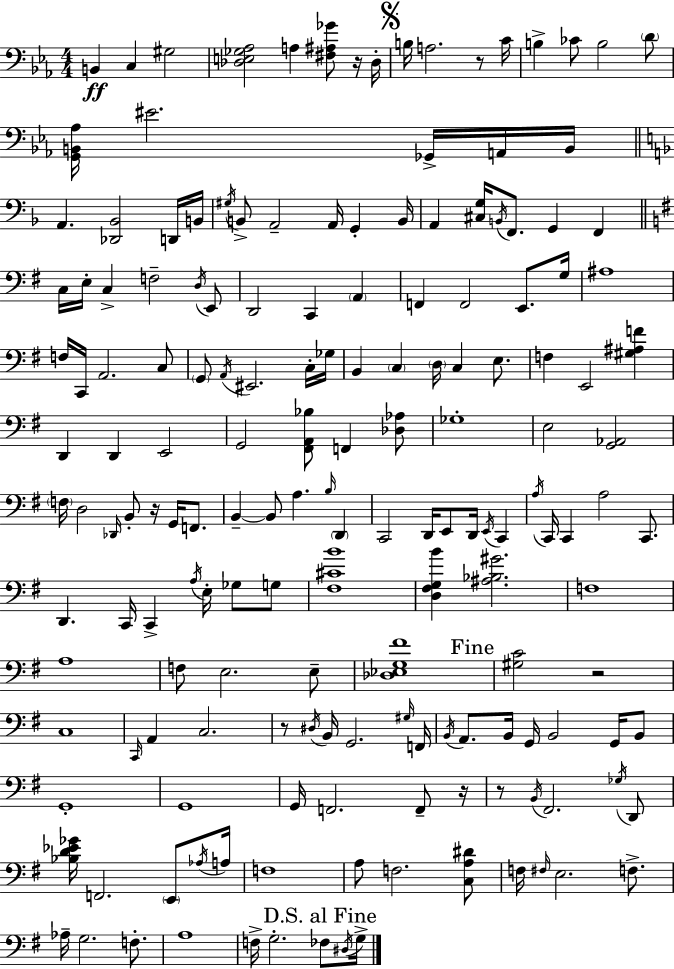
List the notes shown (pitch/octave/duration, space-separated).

B2/q C3/q G#3/h [Db3,E3,Gb3,Ab3]/h A3/q [F#3,A#3,Gb4]/e R/s Db3/s B3/s A3/h. R/e C4/s B3/q Cb4/e B3/h D4/e [G2,B2,Ab3]/s E#4/h. Gb2/s A2/s B2/s A2/q. [Db2,Bb2]/h D2/s B2/s {G#3/s} B2/e A2/h A2/s G2/q B2/s A2/q [C#3,G3]/s {B2/s} F2/e. G2/q F2/q C3/s E3/s C3/q F3/h {D3/s} E2/e D2/h C2/q A2/q F2/q F2/h E2/e. G3/s A#3/w F3/s C2/s A2/h. C3/e G2/e {A2/s} E#2/h. C3/s Gb3/s B2/q C3/q D3/s C3/q E3/e. F3/q E2/h [G#3,A#3,F4]/q D2/q D2/q E2/h G2/h [F#2,A2,Bb3]/e F2/q [Db3,Ab3]/e Gb3/w E3/h [G2,Ab2]/h F3/s D3/h {Db2/s} B2/e R/s G2/s F2/e. B2/q B2/e A3/q. {B3/s} D2/q C2/h D2/s E2/e D2/s {E2/s} C2/q {A3/s} C2/s C2/q A3/h C2/e. D2/q. C2/s C2/q {A3/s} E3/s Gb3/e G3/e [F#3,C#4,B4]/w [D3,F#3,G3,B4]/q [A#3,Bb3,G#4]/h. F3/w A3/w F3/e E3/h. E3/e [Db3,Eb3,G3,F#4]/w [G#3,C4]/h R/h C3/w {C2/s} A2/q C3/h. R/e {D#3/s} B2/s G2/h. {G#3/s} F2/s {B2/s} A2/e. B2/s G2/s B2/h G2/s B2/e G2/w G2/w G2/s F2/h. F2/e R/s R/e {B2/s} F#2/h. {Gb3/s} D2/e [Bb3,D4,Eb4,Gb4]/s F2/h. E2/e {Ab3/s} A3/s F3/w A3/e F3/h. [C3,A3,D#4]/e F3/s {F#3/s} E3/h. F3/e. Ab3/s G3/h. F3/e. A3/w F3/s G3/h. Fb3/e {D#3/s} G3/s